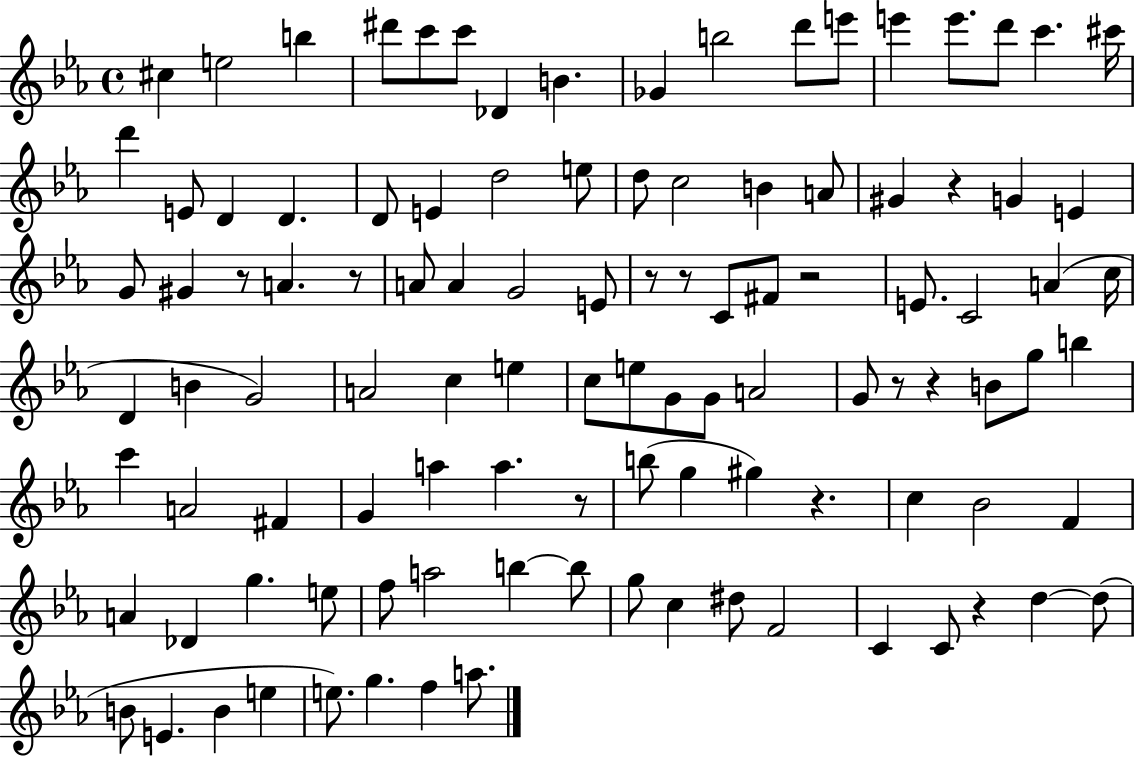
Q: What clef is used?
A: treble